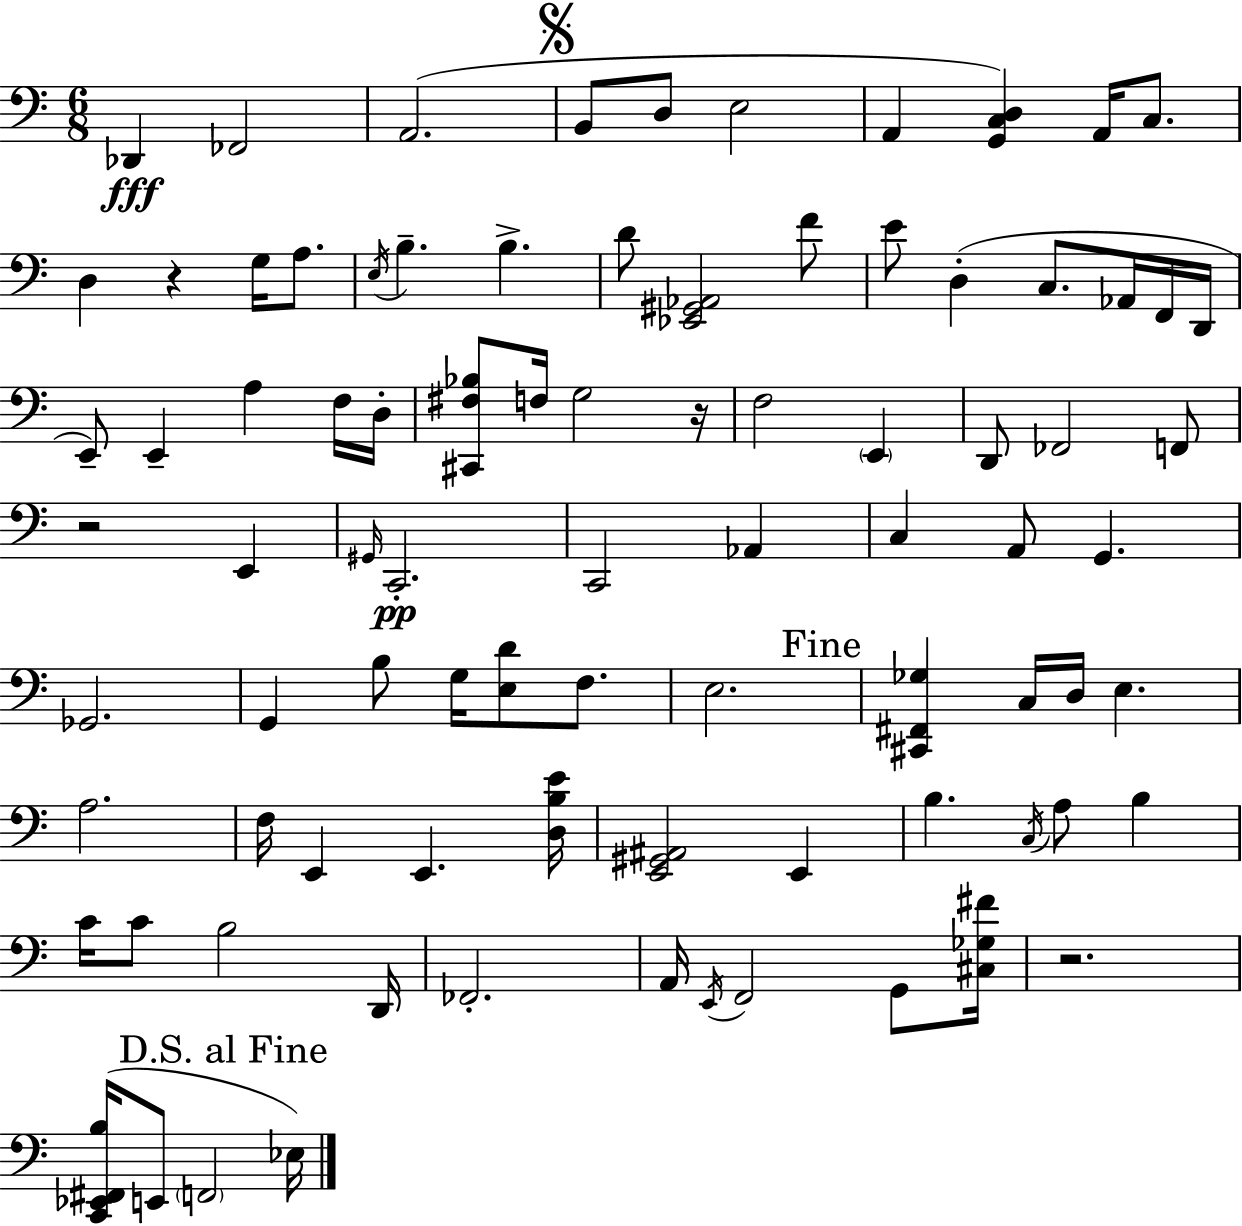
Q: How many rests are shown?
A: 4